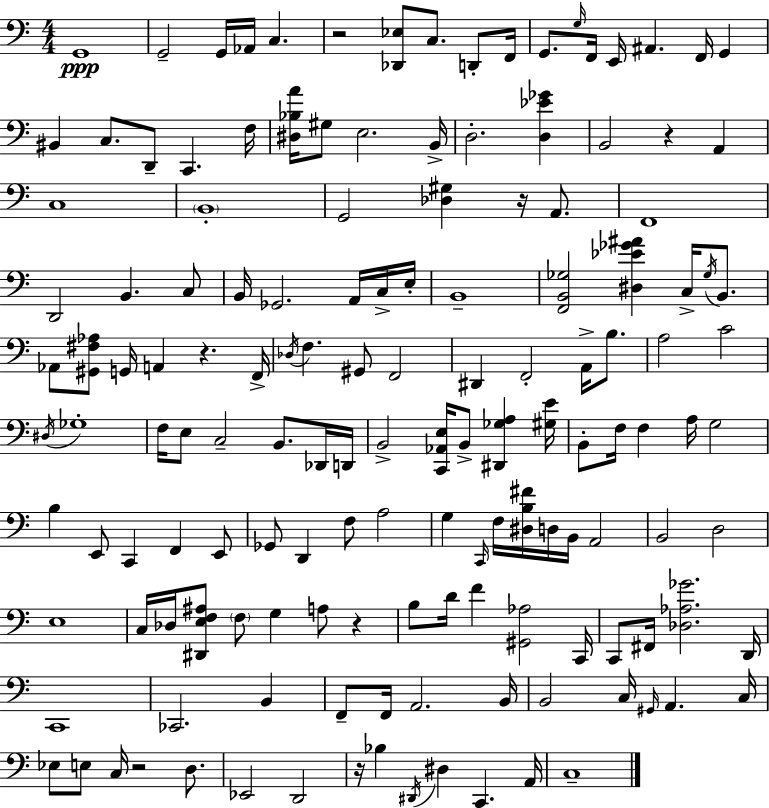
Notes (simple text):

G2/w G2/h G2/s Ab2/s C3/q. R/h [Db2,Eb3]/e C3/e. D2/e F2/s G2/e. {G3/s} F2/s E2/s A#2/q. F2/s G2/q B#2/q C3/e. D2/e C2/q. F3/s [D#3,Bb3,A4]/s G#3/e E3/h. B2/s D3/h. [D3,Eb4,Gb4]/q B2/h R/q A2/q C3/w B2/w G2/h [Db3,G#3]/q R/s A2/e. F2/w D2/h B2/q. C3/e B2/s Gb2/h. A2/s C3/s E3/s B2/w [F2,B2,Gb3]/h [D#3,Eb4,Gb4,A#4]/q C3/s {Gb3/s} B2/e. Ab2/e [G#2,F#3,Ab3]/e G2/s A2/q R/q. F2/s {Db3/s} F3/q. G#2/e F2/h D#2/q F2/h A2/s B3/e. A3/h C4/h {D#3/s} Gb3/w F3/s E3/e C3/h B2/e. Db2/s D2/s B2/h [C2,Ab2,E3]/s B2/e [D#2,Gb3,A3]/q [G#3,E4]/s B2/e F3/s F3/q A3/s G3/h B3/q E2/e C2/q F2/q E2/e Gb2/e D2/q F3/e A3/h G3/q {C2/s} F3/s [D#3,B3,F#4]/s D3/s B2/s A2/h B2/h D3/h E3/w C3/s Db3/s [D#2,E3,F3,A#3]/e F3/e G3/q A3/e R/q B3/e D4/s F4/q [G#2,Ab3]/h C2/s C2/e F#2/s [Db3,Ab3,Gb4]/h. D2/s C2/w Cb2/h. B2/q F2/e F2/s A2/h. B2/s B2/h C3/s {G#2/s} A2/q. C3/s Eb3/e E3/e C3/s R/h D3/e. Eb2/h D2/h R/s Bb3/q {D#2/s} D#3/q C2/q. A2/s C3/w